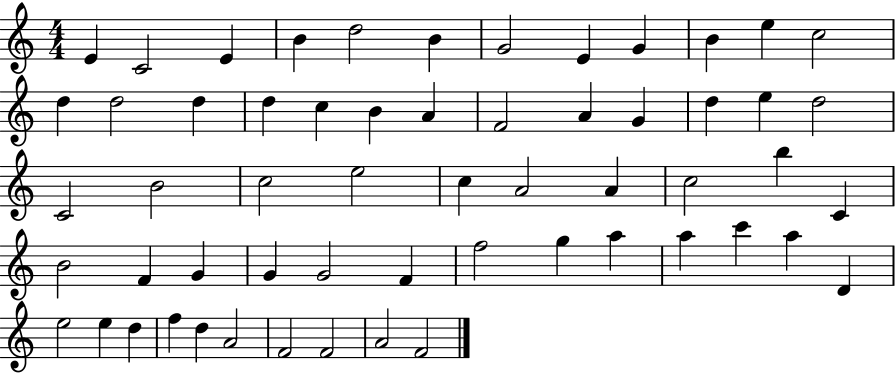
{
  \clef treble
  \numericTimeSignature
  \time 4/4
  \key c \major
  e'4 c'2 e'4 | b'4 d''2 b'4 | g'2 e'4 g'4 | b'4 e''4 c''2 | \break d''4 d''2 d''4 | d''4 c''4 b'4 a'4 | f'2 a'4 g'4 | d''4 e''4 d''2 | \break c'2 b'2 | c''2 e''2 | c''4 a'2 a'4 | c''2 b''4 c'4 | \break b'2 f'4 g'4 | g'4 g'2 f'4 | f''2 g''4 a''4 | a''4 c'''4 a''4 d'4 | \break e''2 e''4 d''4 | f''4 d''4 a'2 | f'2 f'2 | a'2 f'2 | \break \bar "|."
}